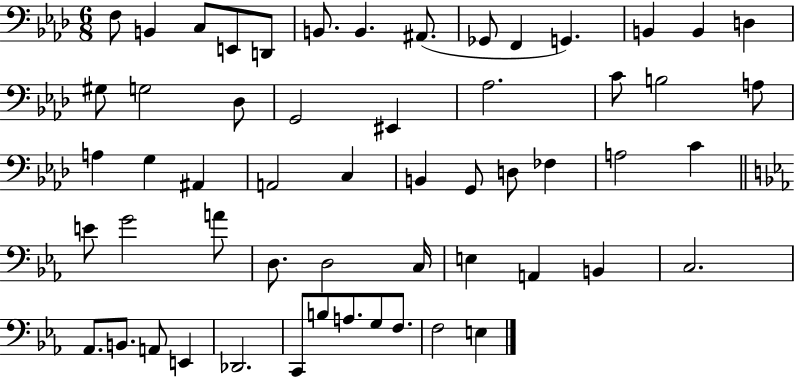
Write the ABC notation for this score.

X:1
T:
M:6/8
L:1/8
K:Ab clef=bass
F, =B,,2 C, =E,, =D,, | =B,,3/2 =B,,3 (^A,,3/2 | _G,, F,,2 =G,,3) | =B,,2 =B,,2 =D,2 |
^G, =G,4 D, | G,,4 ^E,,2 | A,6 | C =B,4 =A, |
=A,2 G,2 ^A,,2 | =A,,4 C,2 | =B,,2 G,, =D, _F,2 | =A,4 C2 ||
K:Eb clef=bass
=E G4 =A | D,3/2 D,4 C,/2 | =E,2 =A,,2 =B,,2 | C,6 |
A,,3/2 =B,,3/2 =A,, =E,,2 | _D,,6 | C,, =B, =A,3/2 G, F,3/2 | F,4 =E,2 |]